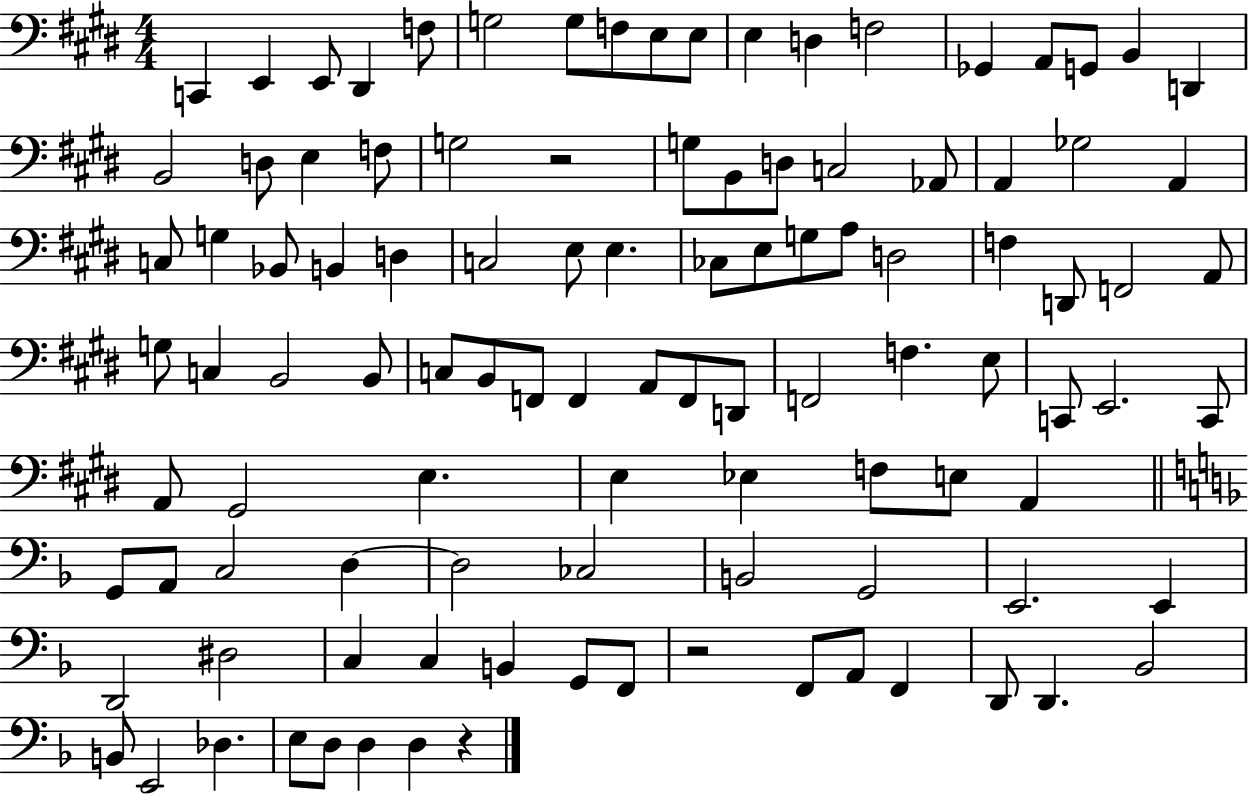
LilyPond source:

{
  \clef bass
  \numericTimeSignature
  \time 4/4
  \key e \major
  c,4 e,4 e,8 dis,4 f8 | g2 g8 f8 e8 e8 | e4 d4 f2 | ges,4 a,8 g,8 b,4 d,4 | \break b,2 d8 e4 f8 | g2 r2 | g8 b,8 d8 c2 aes,8 | a,4 ges2 a,4 | \break c8 g4 bes,8 b,4 d4 | c2 e8 e4. | ces8 e8 g8 a8 d2 | f4 d,8 f,2 a,8 | \break g8 c4 b,2 b,8 | c8 b,8 f,8 f,4 a,8 f,8 d,8 | f,2 f4. e8 | c,8 e,2. c,8 | \break a,8 gis,2 e4. | e4 ees4 f8 e8 a,4 | \bar "||" \break \key d \minor g,8 a,8 c2 d4~ | d2 ces2 | b,2 g,2 | e,2. e,4 | \break d,2 dis2 | c4 c4 b,4 g,8 f,8 | r2 f,8 a,8 f,4 | d,8 d,4. bes,2 | \break b,8 e,2 des4. | e8 d8 d4 d4 r4 | \bar "|."
}